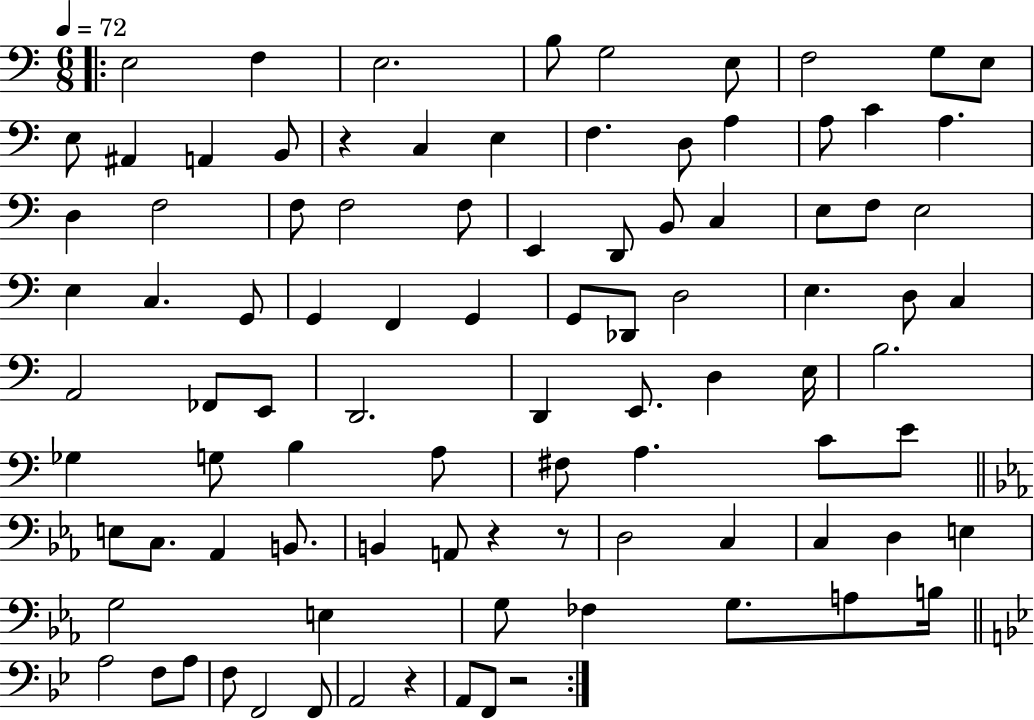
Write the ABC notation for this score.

X:1
T:
M:6/8
L:1/8
Q:1/4=72
K:C clef=bass
|: E,4 F,2 | E,6 | B, G,4 E, | F,4 G, E, |
E, ^A,,2 =A,,2 B,, | z2 C,2 E,2 | F,3 D, A,2 | A, C2 A,3 |
D,2 F,4 | F, F,4 F, | E,,2 D,, B,, C,2 | E, F, E,4 |
E,2 C,3 G,, | G,,2 F,,2 G,,2 | G,, _D,, =D,4 | E,3 D, C,2 |
A,,4 _F,, E,, | D,,6 | D,,2 E,,3/2 D,2 E,/2 | B,6 |
_G,2 =G, B,2 A, | ^F, A,3 C E ||
K:Cm clef=bass
=E, C,3/2 A,,2 =B,,3/2 | =B,,2 =A,, z2 z | D,4 C,2 | C,2 D,2 =E,2 |
G,4 =E,2 | G, _F,2 G,3/2 =A, =B,/2 ||
K:Gm clef=bass
A,4 F, A, | F, F,,4 F,, | A,,4 z2 | A,, F,, z4 :|